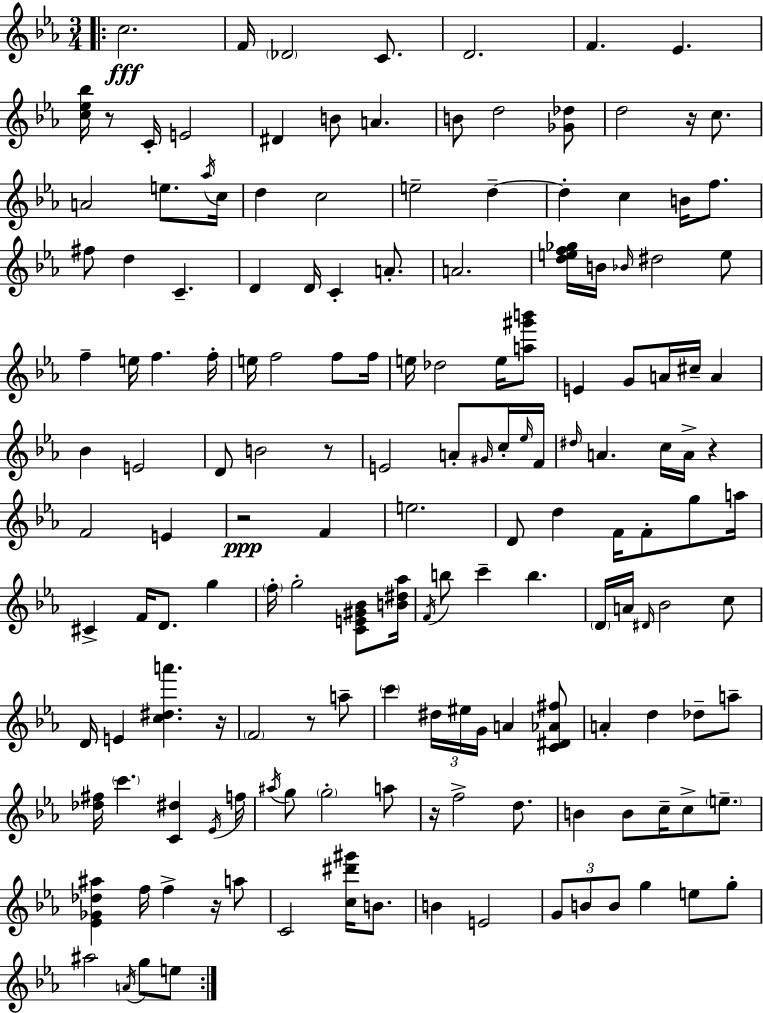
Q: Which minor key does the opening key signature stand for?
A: C minor